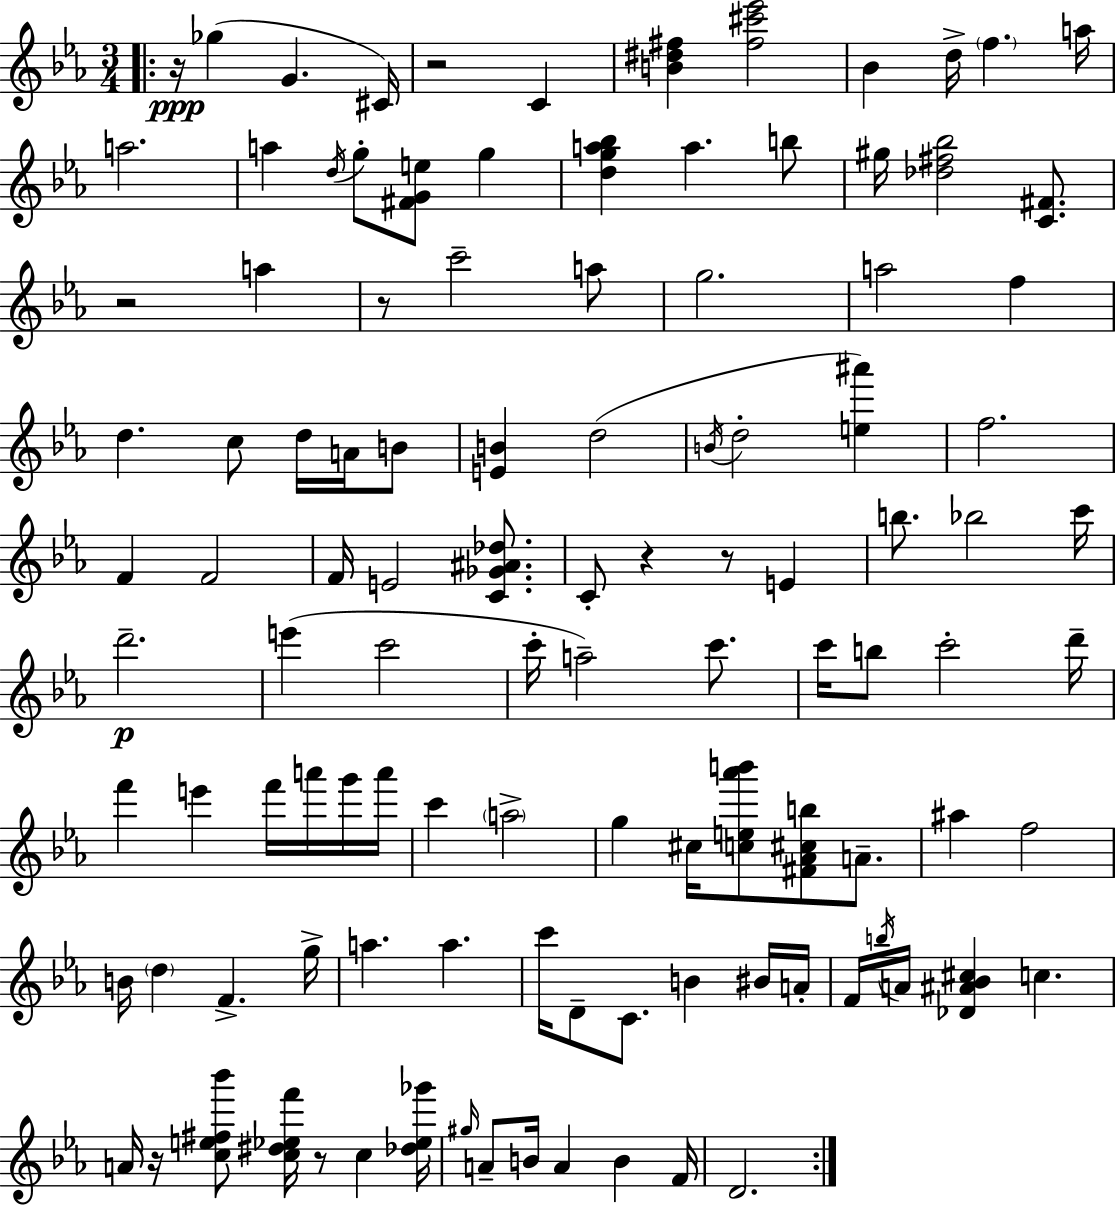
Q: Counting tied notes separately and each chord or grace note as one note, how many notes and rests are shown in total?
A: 111